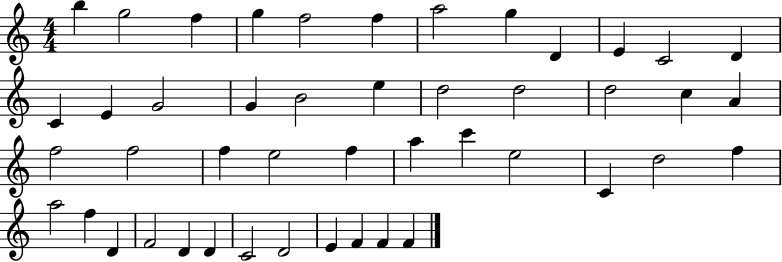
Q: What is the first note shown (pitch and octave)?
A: B5